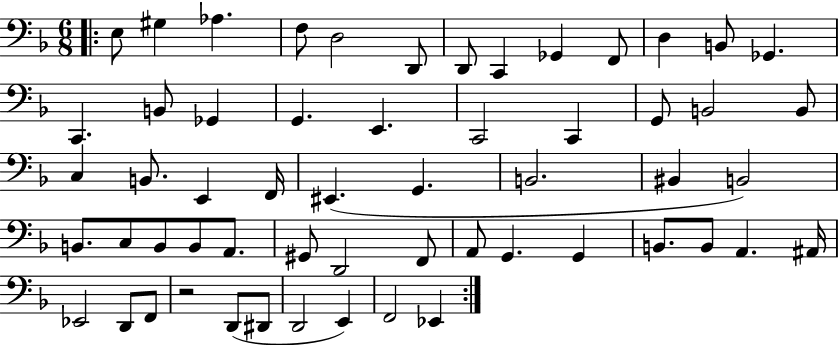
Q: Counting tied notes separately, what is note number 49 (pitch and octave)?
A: D2